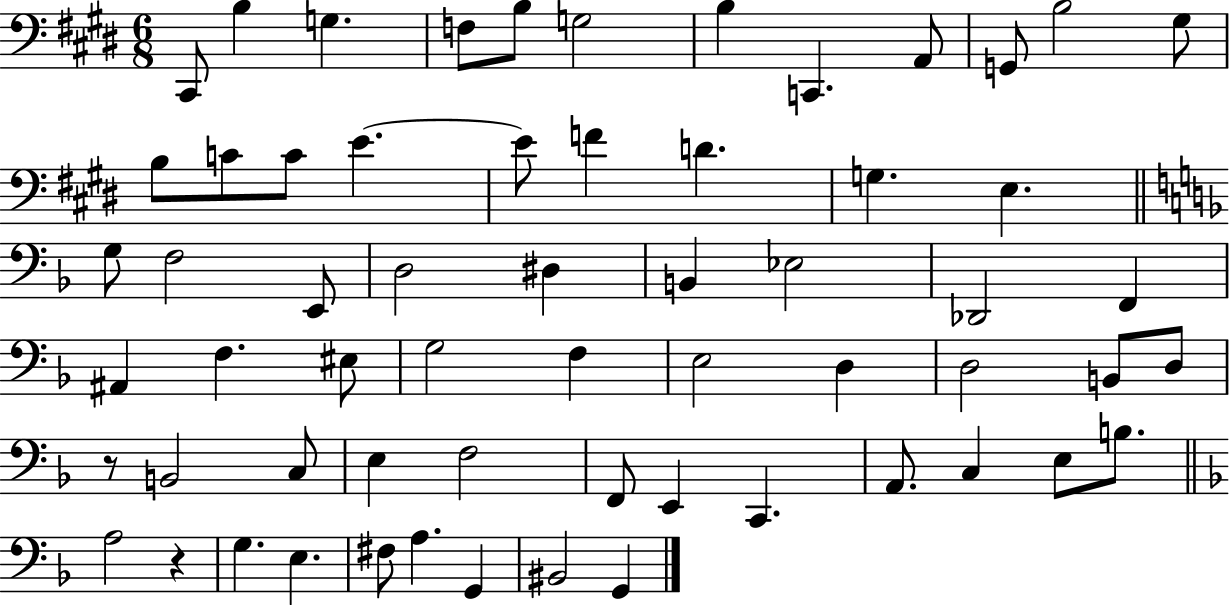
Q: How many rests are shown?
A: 2